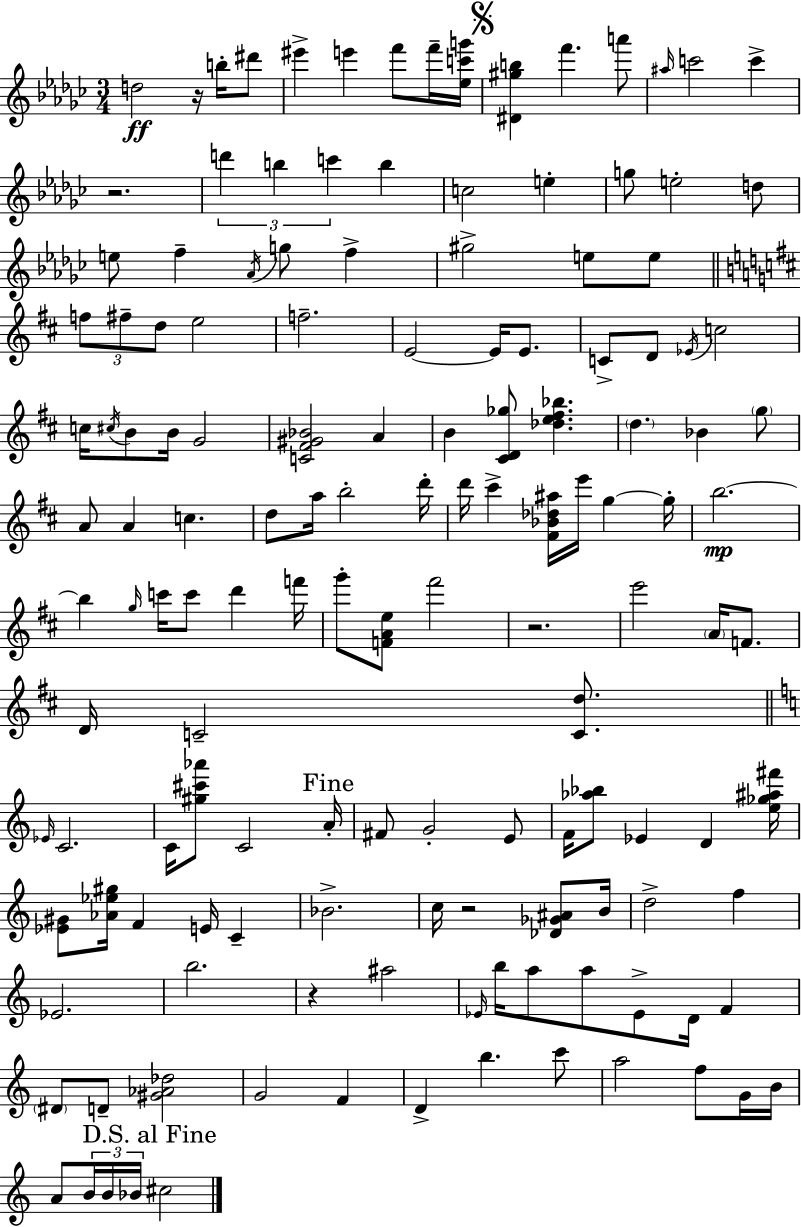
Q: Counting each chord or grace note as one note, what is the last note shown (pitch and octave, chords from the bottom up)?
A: C#5